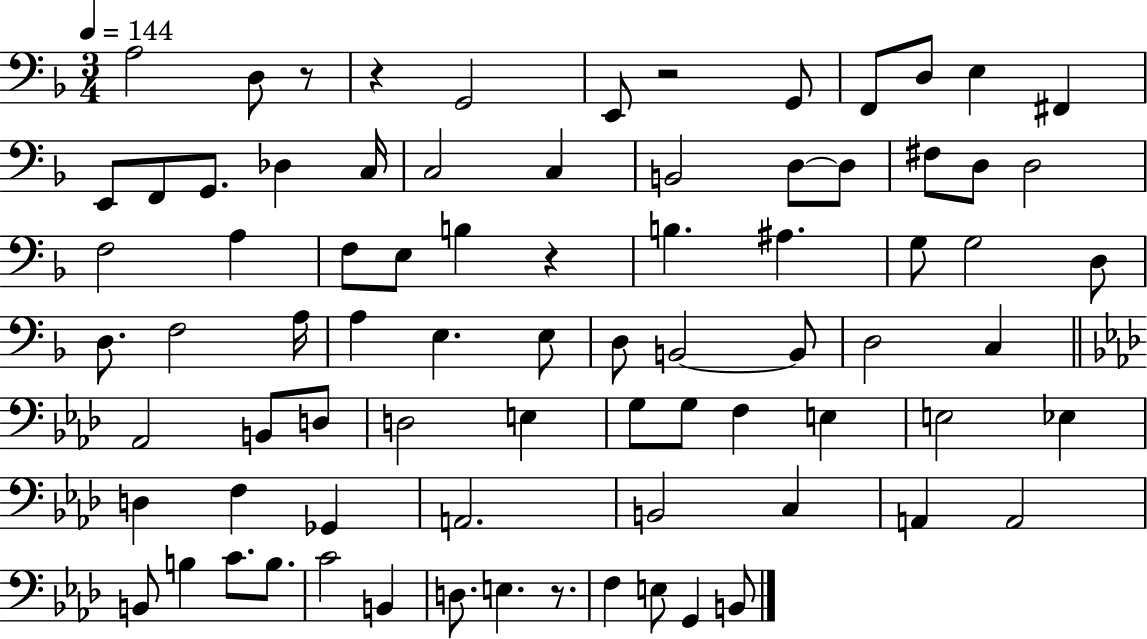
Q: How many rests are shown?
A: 5